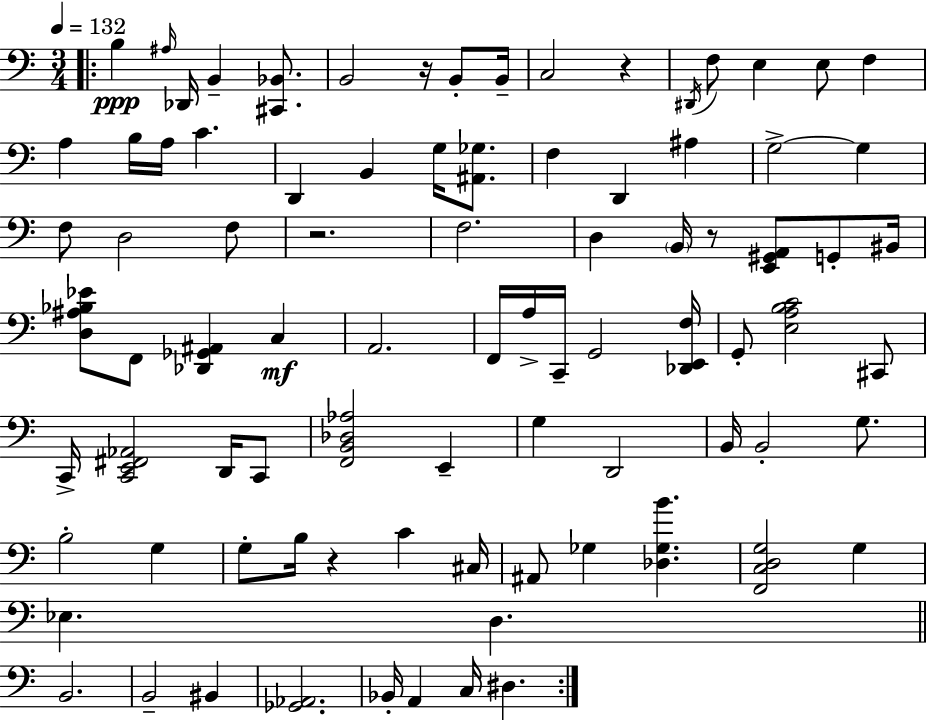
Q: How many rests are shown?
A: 5